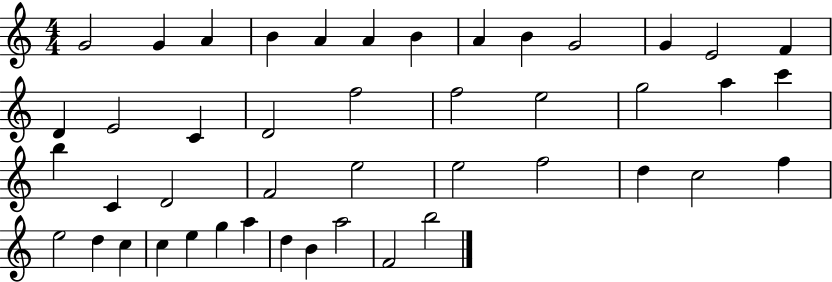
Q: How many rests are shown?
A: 0